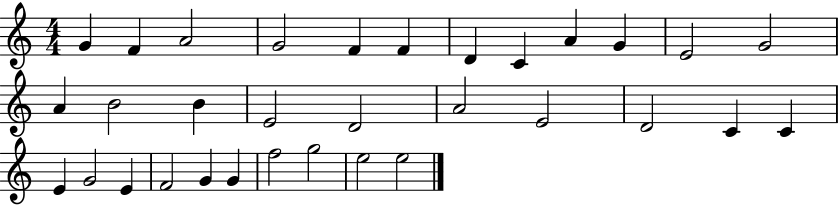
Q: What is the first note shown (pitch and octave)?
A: G4